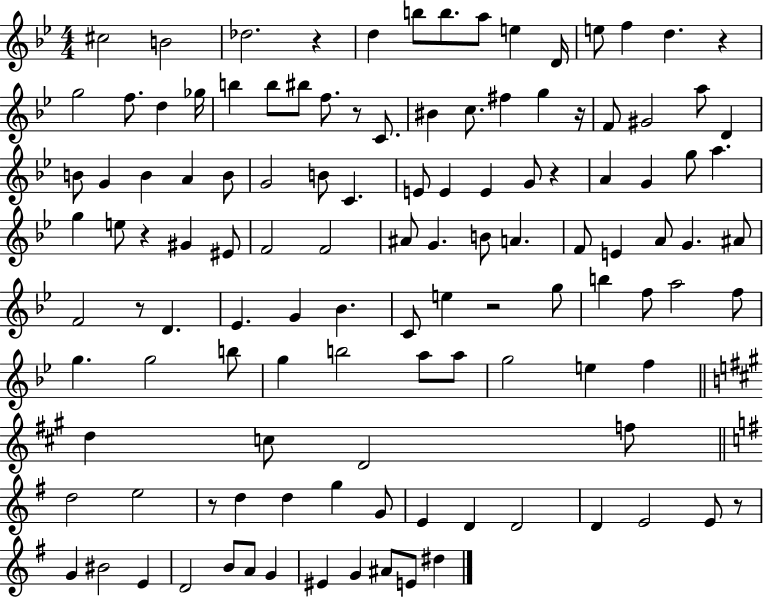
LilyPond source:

{
  \clef treble
  \numericTimeSignature
  \time 4/4
  \key bes \major
  cis''2 b'2 | des''2. r4 | d''4 b''8 b''8. a''8 e''4 d'16 | e''8 f''4 d''4. r4 | \break g''2 f''8. d''4 ges''16 | b''4 b''8 bis''8 f''8. r8 c'8. | bis'4 c''8. fis''4 g''4 r16 | f'8 gis'2 a''8 d'4 | \break b'8 g'4 b'4 a'4 b'8 | g'2 b'8 c'4. | e'8 e'4 e'4 g'8 r4 | a'4 g'4 g''8 a''4. | \break g''4 e''8 r4 gis'4 eis'8 | f'2 f'2 | ais'8 g'4. b'8 a'4. | f'8 e'4 a'8 g'4. ais'8 | \break f'2 r8 d'4. | ees'4. g'4 bes'4. | c'8 e''4 r2 g''8 | b''4 f''8 a''2 f''8 | \break g''4. g''2 b''8 | g''4 b''2 a''8 a''8 | g''2 e''4 f''4 | \bar "||" \break \key a \major d''4 c''8 d'2 f''8 | \bar "||" \break \key e \minor d''2 e''2 | r8 d''4 d''4 g''4 g'8 | e'4 d'4 d'2 | d'4 e'2 e'8 r8 | \break g'4 bis'2 e'4 | d'2 b'8 a'8 g'4 | eis'4 g'4 ais'8 e'8 dis''4 | \bar "|."
}